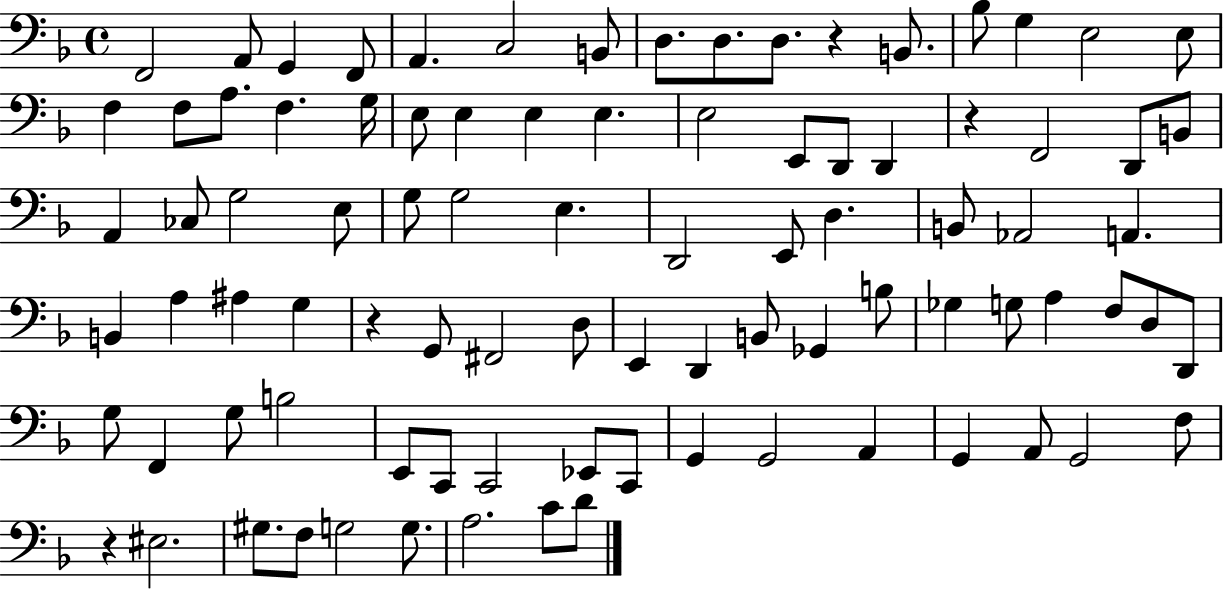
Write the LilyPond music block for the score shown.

{
  \clef bass
  \time 4/4
  \defaultTimeSignature
  \key f \major
  f,2 a,8 g,4 f,8 | a,4. c2 b,8 | d8. d8. d8. r4 b,8. | bes8 g4 e2 e8 | \break f4 f8 a8. f4. g16 | e8 e4 e4 e4. | e2 e,8 d,8 d,4 | r4 f,2 d,8 b,8 | \break a,4 ces8 g2 e8 | g8 g2 e4. | d,2 e,8 d4. | b,8 aes,2 a,4. | \break b,4 a4 ais4 g4 | r4 g,8 fis,2 d8 | e,4 d,4 b,8 ges,4 b8 | ges4 g8 a4 f8 d8 d,8 | \break g8 f,4 g8 b2 | e,8 c,8 c,2 ees,8 c,8 | g,4 g,2 a,4 | g,4 a,8 g,2 f8 | \break r4 eis2. | gis8. f8 g2 g8. | a2. c'8 d'8 | \bar "|."
}